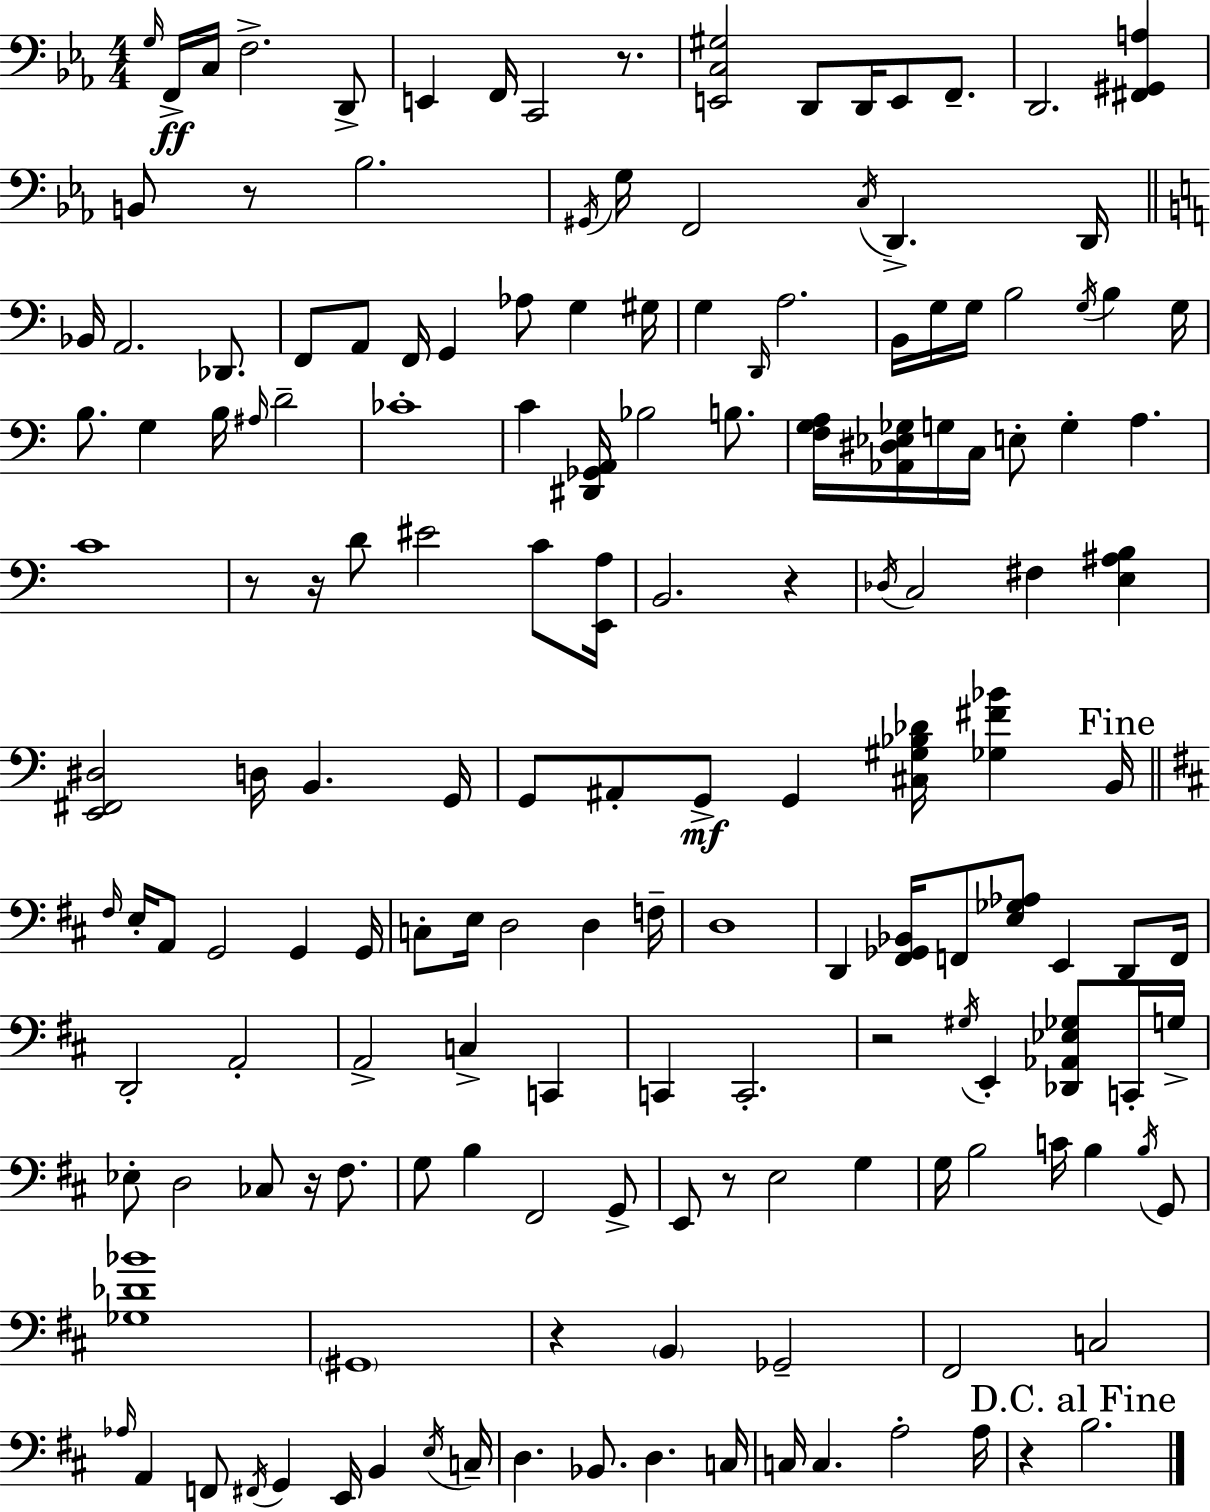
{
  \clef bass
  \numericTimeSignature
  \time 4/4
  \key c \minor
  \grace { g16 }\ff f,16-> c16 f2.-> d,8-> | e,4 f,16 c,2 r8. | <e, c gis>2 d,8 d,16 e,8 f,8.-- | d,2. <fis, gis, a>4 | \break b,8 r8 bes2. | \acciaccatura { gis,16 } g16 f,2 \acciaccatura { c16 } d,4.-> d,16 | \bar "||" \break \key a \minor bes,16 a,2. des,8. | f,8 a,8 f,16 g,4 aes8 g4 gis16 | g4 \grace { d,16 } a2. | b,16 g16 g16 b2 \acciaccatura { g16 } b4 g16 | \break b8. g4 b16 \grace { ais16 } d'2-- | ces'1-. | c'4 <dis, ges, a,>16 bes2 b8. | <f g a>16 <aes, dis ees ges>16 g16 c16 e8-. g4-. a4. | \break c'1 | r8 r16 d'8 eis'2 c'8 <e, a>16 | b,2. r4 | \acciaccatura { des16 } c2 fis4 <e ais b>4 | \break <e, fis, dis>2 d16 b,4. g,16 | g,8 ais,8-. g,8->\mf g,4 <cis gis bes des'>16 <ges fis' bes'>4 b,16 | \once \override Score.RehearsalMark.break-visibility = #begin-of-line-invisible \once \override Score.RehearsalMark.self-alignment-X = #RIGHT \mark "Fine" \bar "||" \break \key b \minor \grace { fis16 } e16-. a,8 g,2 g,4 g,16 | c8-. e16 d2 d4 f16-- | d1 | d,4 <fis, ges, bes,>16 f,8 <e ges aes>8 e,4 d,8 f,16 | \break d,2-. a,2-. | a,2-> c4-> c,4 | c,4 c,2.-. | r2 \acciaccatura { gis16 } e,4-. <des, aes, ees ges>8 c,16-. g16-> | \break ees8-. d2 ces8 r16 fis8. | g8 b4 fis,2 g,8-> | e,8 r8 e2 g4 | g16 b2 c'16 b4 \acciaccatura { b16 } g,8 | \break <ges des' bes'>1 | \parenthesize gis,1 | r4 \parenthesize b,4 ges,2-- | fis,2 c2 | \break \grace { aes16 } a,4 f,8 \acciaccatura { fis,16 } g,4 e,16 b,4 \acciaccatura { e16 } c16-- | d4. bes,8. d4. c16 | c16 c4. a2-. a16 | r4 b2. | \break \once \override Score.RehearsalMark.break-visibility = #begin-of-line-invisible \once \override Score.RehearsalMark.self-alignment-X = #RIGHT \mark "D.C. al Fine" \bar "|."
}